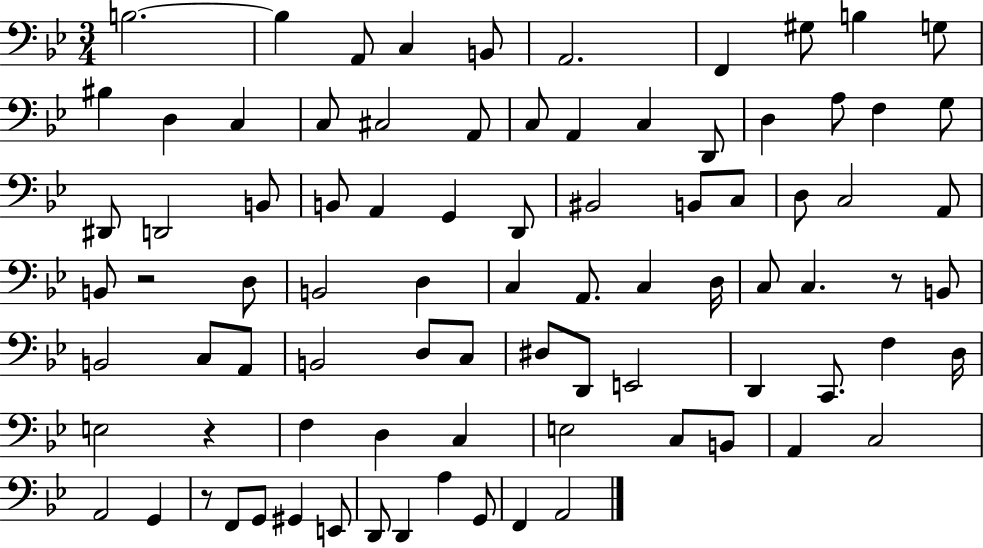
B3/h. B3/q A2/e C3/q B2/e A2/h. F2/q G#3/e B3/q G3/e B#3/q D3/q C3/q C3/e C#3/h A2/e C3/e A2/q C3/q D2/e D3/q A3/e F3/q G3/e D#2/e D2/h B2/e B2/e A2/q G2/q D2/e B#2/h B2/e C3/e D3/e C3/h A2/e B2/e R/h D3/e B2/h D3/q C3/q A2/e. C3/q D3/s C3/e C3/q. R/e B2/e B2/h C3/e A2/e B2/h D3/e C3/e D#3/e D2/e E2/h D2/q C2/e. F3/q D3/s E3/h R/q F3/q D3/q C3/q E3/h C3/e B2/e A2/q C3/h A2/h G2/q R/e F2/e G2/e G#2/q E2/e D2/e D2/q A3/q G2/e F2/q A2/h